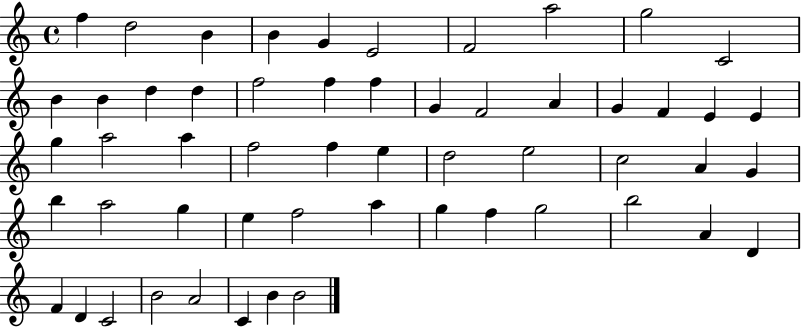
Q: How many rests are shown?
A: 0